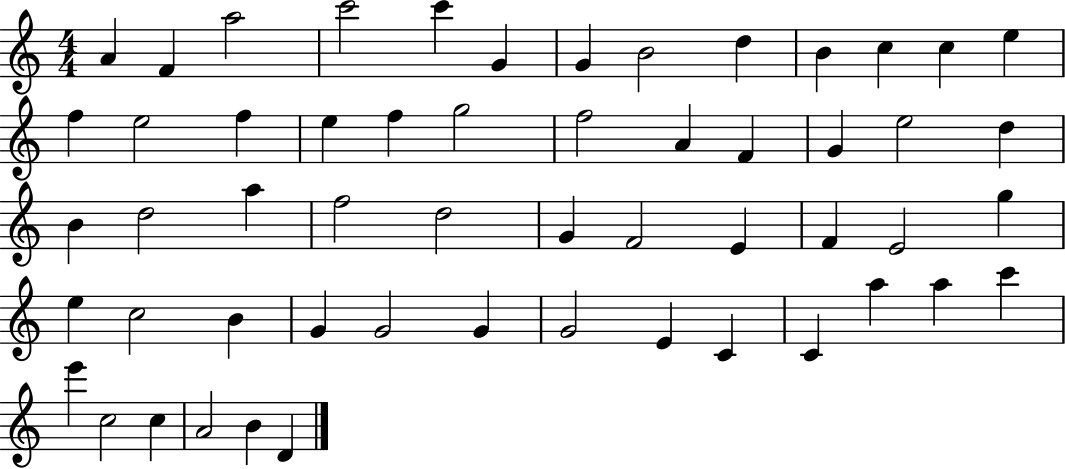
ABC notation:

X:1
T:
M:4/4
L:1/8
K:C
A2 F2 a4 | c'4 c'2 G2 | G2 B4 d2 | B2 c2 c2 e2 |
f2 e4 f2 | e2 f2 g4 | f4 A2 F2 | G2 e4 d2 |
B2 d4 a2 | f4 d4 | G2 F4 E2 | F2 E4 g2 |
e2 c4 B2 | G2 G4 G2 | G4 E2 C2 | C2 a2 a2 c'2 |
e'2 c4 c2 | A4 B2 D2 |]